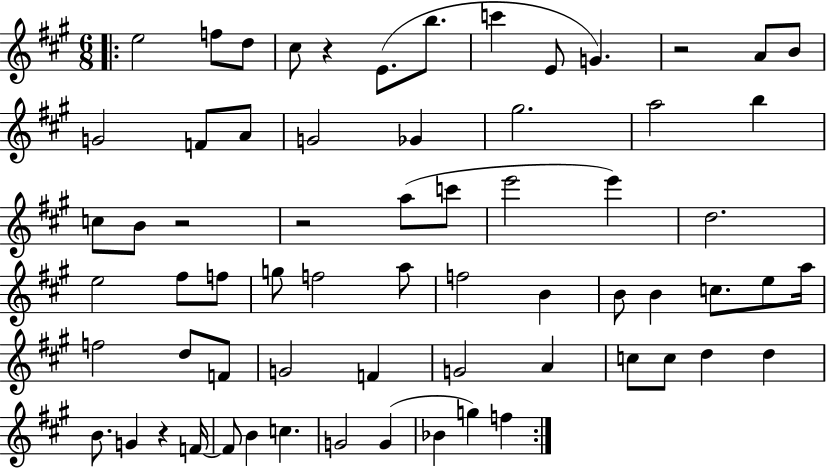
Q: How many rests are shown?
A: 5